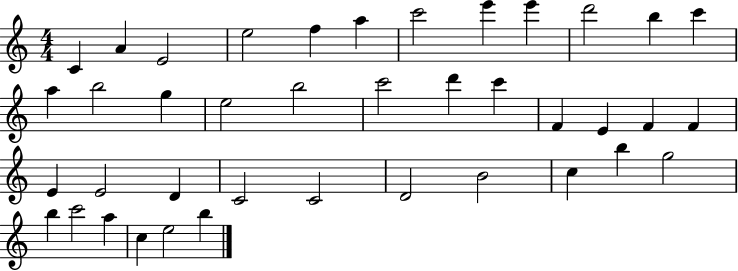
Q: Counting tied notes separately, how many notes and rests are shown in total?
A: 40